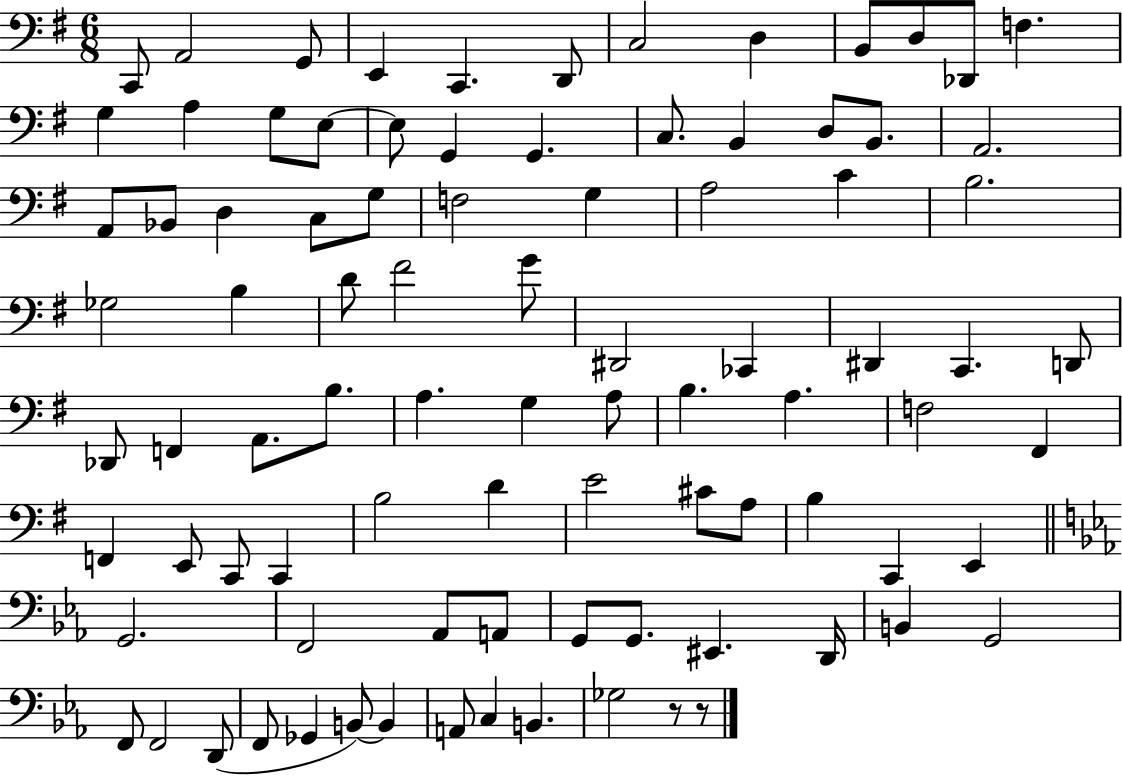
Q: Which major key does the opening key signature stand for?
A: G major